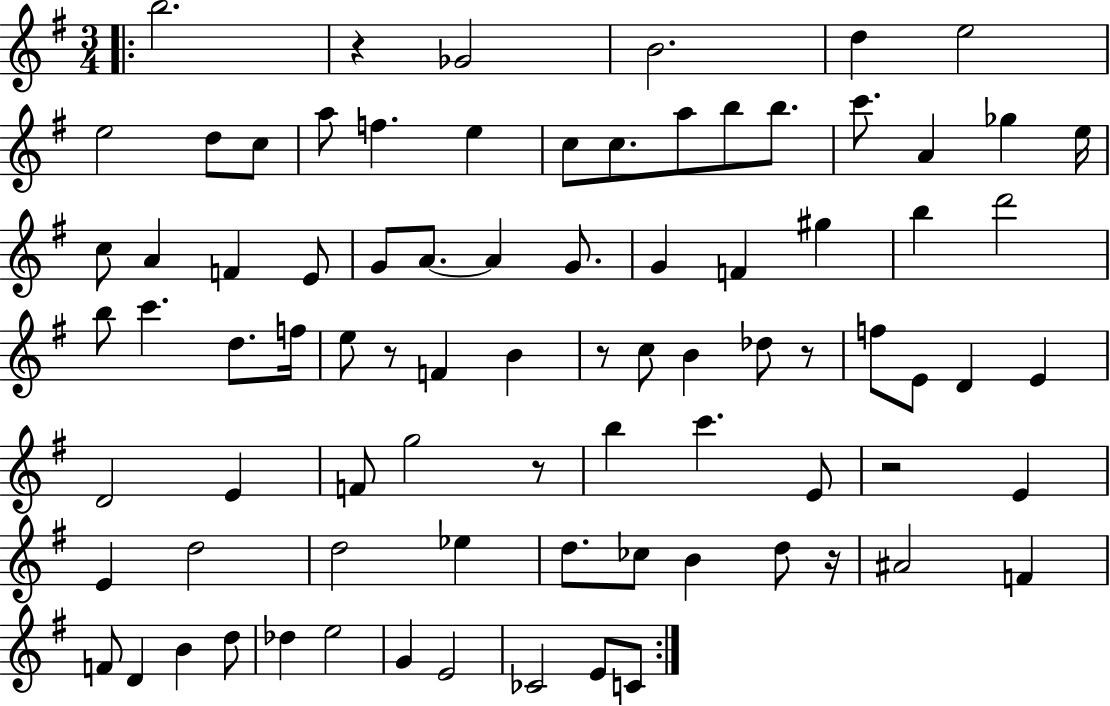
{
  \clef treble
  \numericTimeSignature
  \time 3/4
  \key g \major
  \repeat volta 2 { \bar ".|:" b''2. | r4 ges'2 | b'2. | d''4 e''2 | \break e''2 d''8 c''8 | a''8 f''4. e''4 | c''8 c''8. a''8 b''8 b''8. | c'''8. a'4 ges''4 e''16 | \break c''8 a'4 f'4 e'8 | g'8 a'8.~ a'4 g'8. | g'4 f'4 gis''4 | b''4 d'''2 | \break b''8 c'''4. d''8. f''16 | e''8 r8 f'4 b'4 | r8 c''8 b'4 des''8 r8 | f''8 e'8 d'4 e'4 | \break d'2 e'4 | f'8 g''2 r8 | b''4 c'''4. e'8 | r2 e'4 | \break e'4 d''2 | d''2 ees''4 | d''8. ces''8 b'4 d''8 r16 | ais'2 f'4 | \break f'8 d'4 b'4 d''8 | des''4 e''2 | g'4 e'2 | ces'2 e'8 c'8 | \break }
}